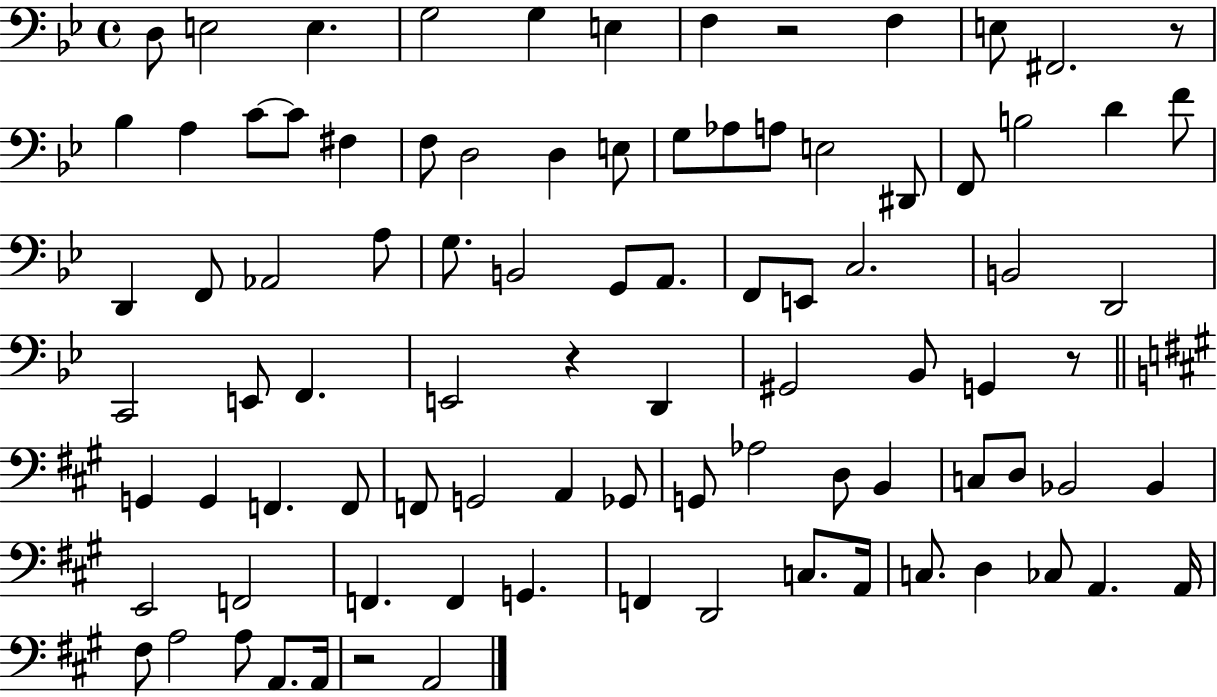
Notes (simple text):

D3/e E3/h E3/q. G3/h G3/q E3/q F3/q R/h F3/q E3/e F#2/h. R/e Bb3/q A3/q C4/e C4/e F#3/q F3/e D3/h D3/q E3/e G3/e Ab3/e A3/e E3/h D#2/e F2/e B3/h D4/q F4/e D2/q F2/e Ab2/h A3/e G3/e. B2/h G2/e A2/e. F2/e E2/e C3/h. B2/h D2/h C2/h E2/e F2/q. E2/h R/q D2/q G#2/h Bb2/e G2/q R/e G2/q G2/q F2/q. F2/e F2/e G2/h A2/q Gb2/e G2/e Ab3/h D3/e B2/q C3/e D3/e Bb2/h Bb2/q E2/h F2/h F2/q. F2/q G2/q. F2/q D2/h C3/e. A2/s C3/e. D3/q Cb3/e A2/q. A2/s F#3/e A3/h A3/e A2/e. A2/s R/h A2/h